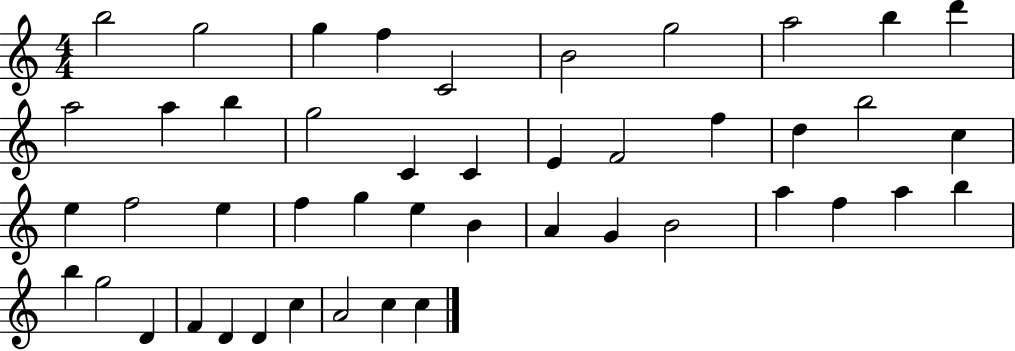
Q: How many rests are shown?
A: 0